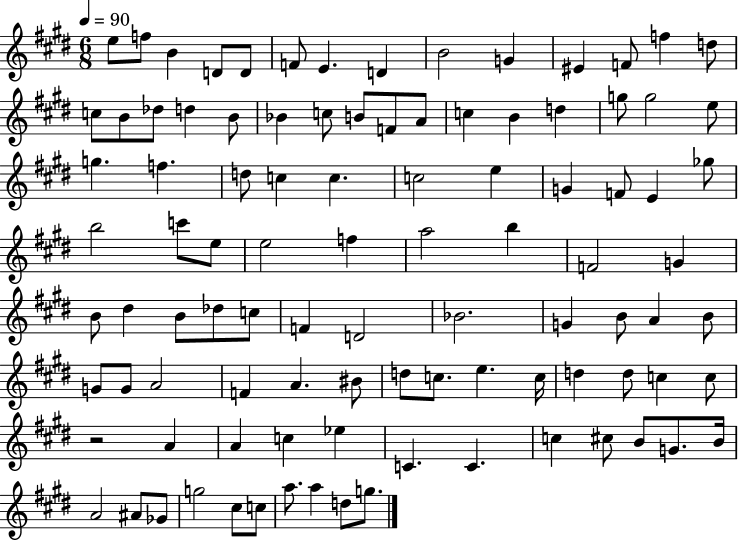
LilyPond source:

{
  \clef treble
  \numericTimeSignature
  \time 6/8
  \key e \major
  \tempo 4 = 90
  e''8 f''8 b'4 d'8 d'8 | f'8 e'4. d'4 | b'2 g'4 | eis'4 f'8 f''4 d''8 | \break c''8 b'8 des''8 d''4 b'8 | bes'4 c''8 b'8 f'8 a'8 | c''4 b'4 d''4 | g''8 g''2 e''8 | \break g''4. f''4. | d''8 c''4 c''4. | c''2 e''4 | g'4 f'8 e'4 ges''8 | \break b''2 c'''8 e''8 | e''2 f''4 | a''2 b''4 | f'2 g'4 | \break b'8 dis''4 b'8 des''8 c''8 | f'4 d'2 | bes'2. | g'4 b'8 a'4 b'8 | \break g'8 g'8 a'2 | f'4 a'4. bis'8 | d''8 c''8. e''4. c''16 | d''4 d''8 c''4 c''8 | \break r2 a'4 | a'4 c''4 ees''4 | c'4. c'4. | c''4 cis''8 b'8 g'8. b'16 | \break a'2 ais'8 ges'8 | g''2 cis''8 c''8 | a''8. a''4 d''8 g''8. | \bar "|."
}